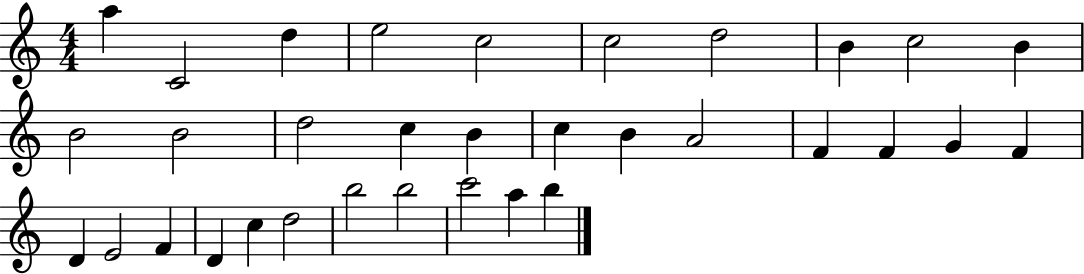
{
  \clef treble
  \numericTimeSignature
  \time 4/4
  \key c \major
  a''4 c'2 d''4 | e''2 c''2 | c''2 d''2 | b'4 c''2 b'4 | \break b'2 b'2 | d''2 c''4 b'4 | c''4 b'4 a'2 | f'4 f'4 g'4 f'4 | \break d'4 e'2 f'4 | d'4 c''4 d''2 | b''2 b''2 | c'''2 a''4 b''4 | \break \bar "|."
}